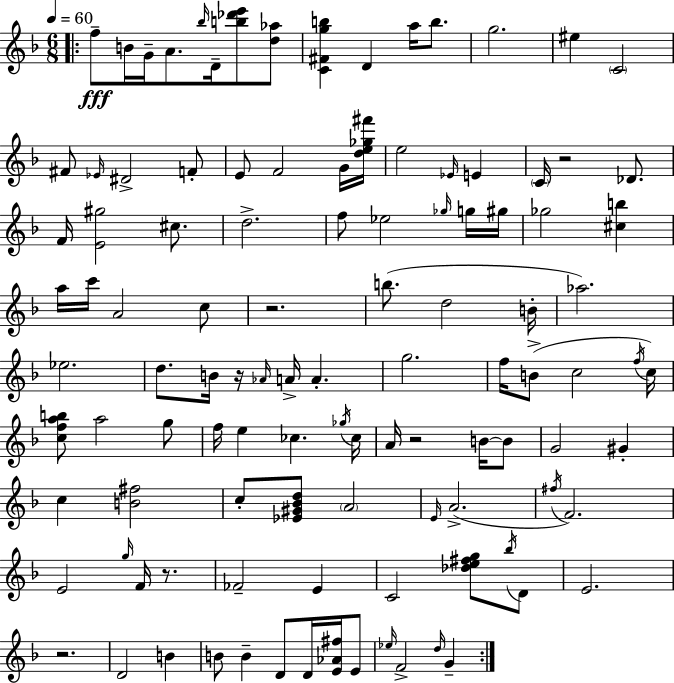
X:1
T:
M:6/8
L:1/8
Q:1/4=60
K:F
|: !fff!!tenuto!f =B/2 !tenuto!G/2 A3/2 {_b/2} !tenuto!D/2 [=b_d'e'] [=d_a] | [C^Fg=b]2 D2 a/2 =b3/2 | g6 | ^e2 C4 |
^F {_E/2} !accent!^D4 .=F | E F4 G/2 [de_g^f']/2 | e4 {_E/2} =E2 | C/2 z4 _D3/2 |
F/2 [E^g]4 ^c3/2 | !accent!d6 | f _e4 {_g/2} =g/2 ^g/2 | _g4 [^c=b]2 |
a/2 c'/2 A4 c | z6 | (=b3/2 d4 .=B/2 | _a6) |
_e6 | d3/2 =B/2 z/2 {_A/2} !accent!=A/2 .=A3 | g6 | f/2 (!accent!=B c4 {/f/2} c/2) |
[cfa=b] a4 g | f/2 e2 _c3 {/_g/2} _c/2 | A/2 z4 =B/2- =B | G4 .^G2 |
c2 [=B^f]4 | .c [_E^GBd] A4 | {E/2} (!accent!A6 | {/^f/2} =F6) |
E4 {g/2} F/2 z3/2 | !tenuto!_F4 E2 | C4 [_de^fg] {/b/2} =D | E6 |
z6 | D4 =B2 | =B !tenuto!=B2 D D/2 [E_A^f]/2 E | {_e/2} !accent!F4 {d/2} !tenuto!G2 :|